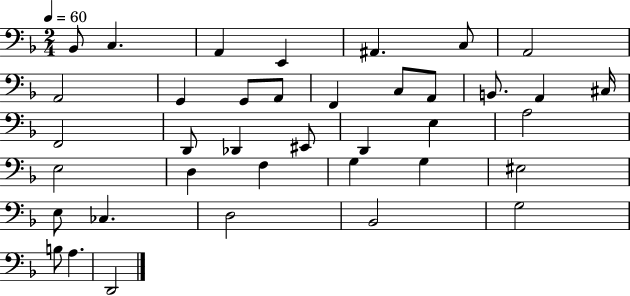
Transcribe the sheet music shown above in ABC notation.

X:1
T:
M:2/4
L:1/8
Q:1/4=60
K:F clef=bass
B,, C,3 | A,,2 E,,2 | ^A,,3 C, | A,,4 |
A,,4 | G,,2 G,, A,, | F,,2 C, A,, | =B,,3/2 A,,2 ^C,/2 |
F,,4 | D,, _D,,2 ^E,, | D,,2 E,2 | A,4 |
E,4 | D,2 F,2 | G,2 G,2 | ^E,4 |
E, _C,3 | D,4 | B,,4 | G,4 |
=B, A,3 | D,,4 |]